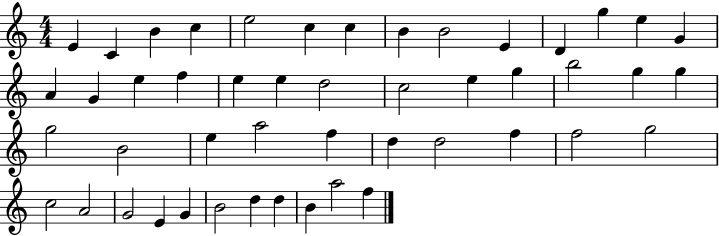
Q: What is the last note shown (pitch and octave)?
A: F5